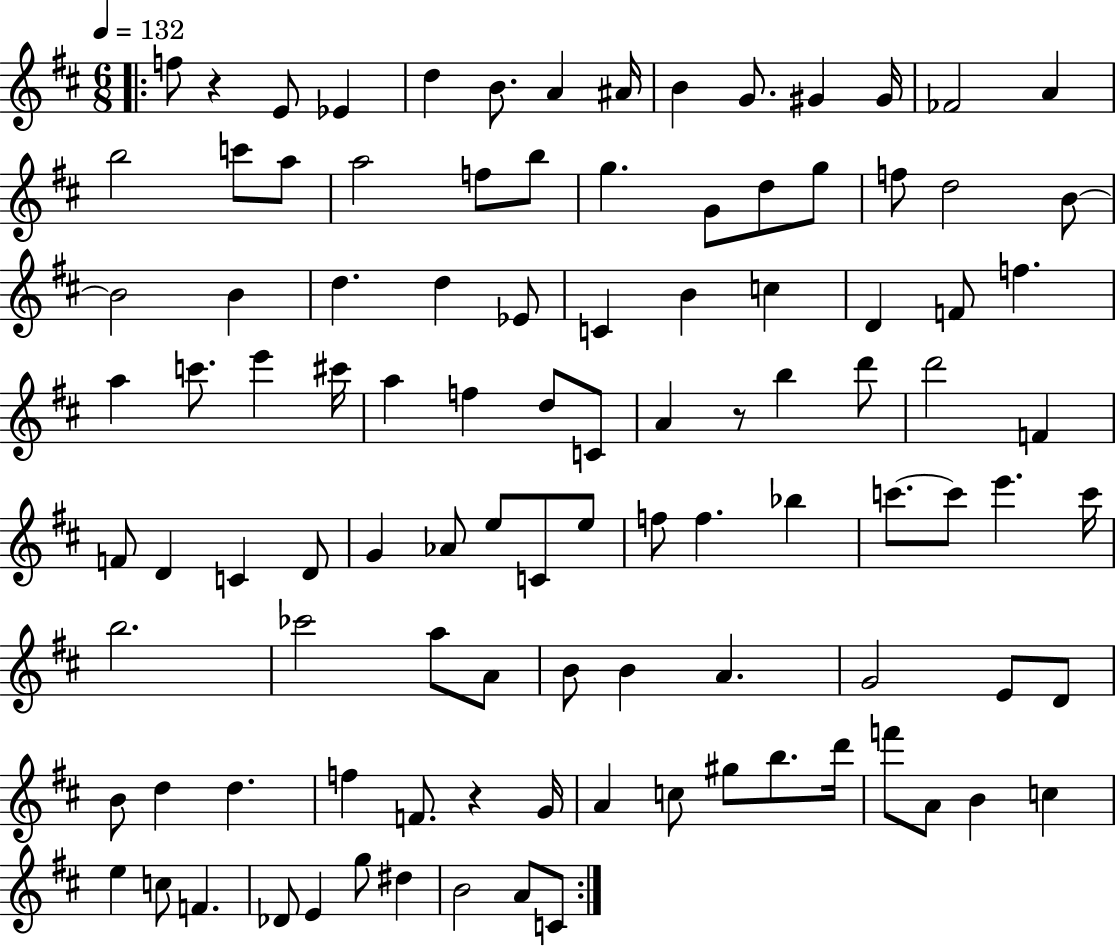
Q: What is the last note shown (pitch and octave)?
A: C4